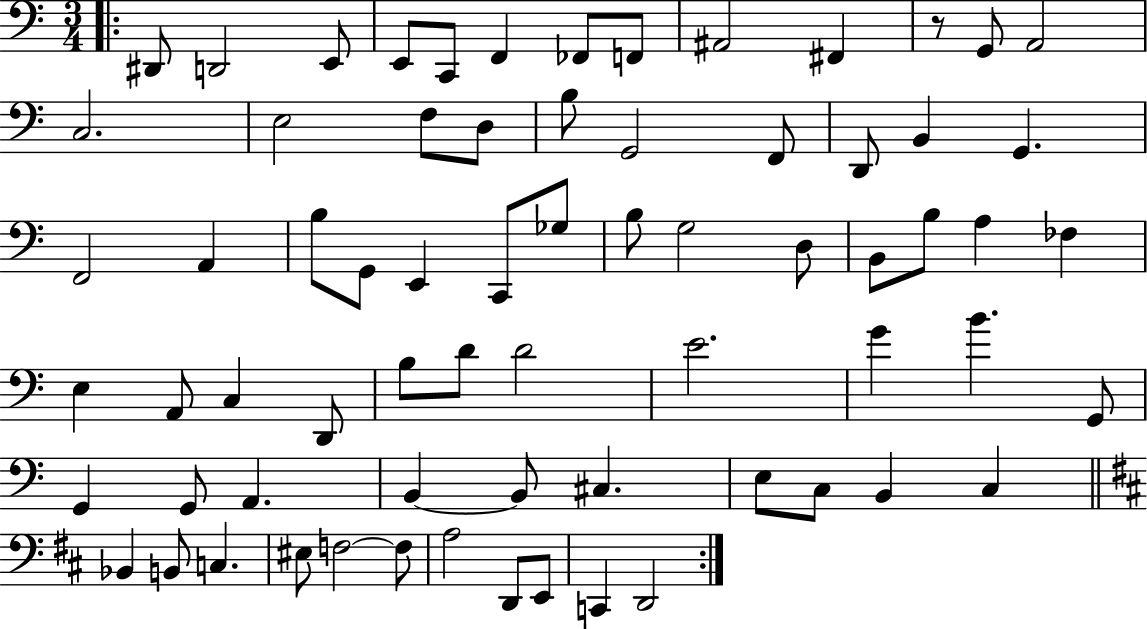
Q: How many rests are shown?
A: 1